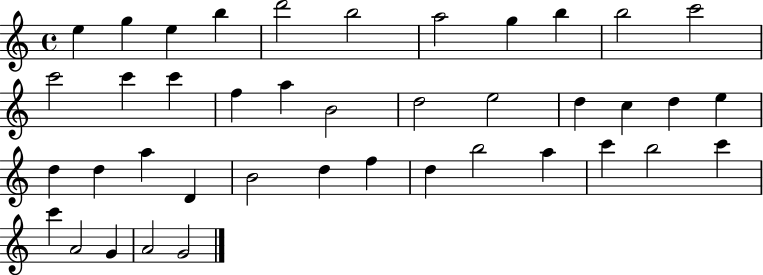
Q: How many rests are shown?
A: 0